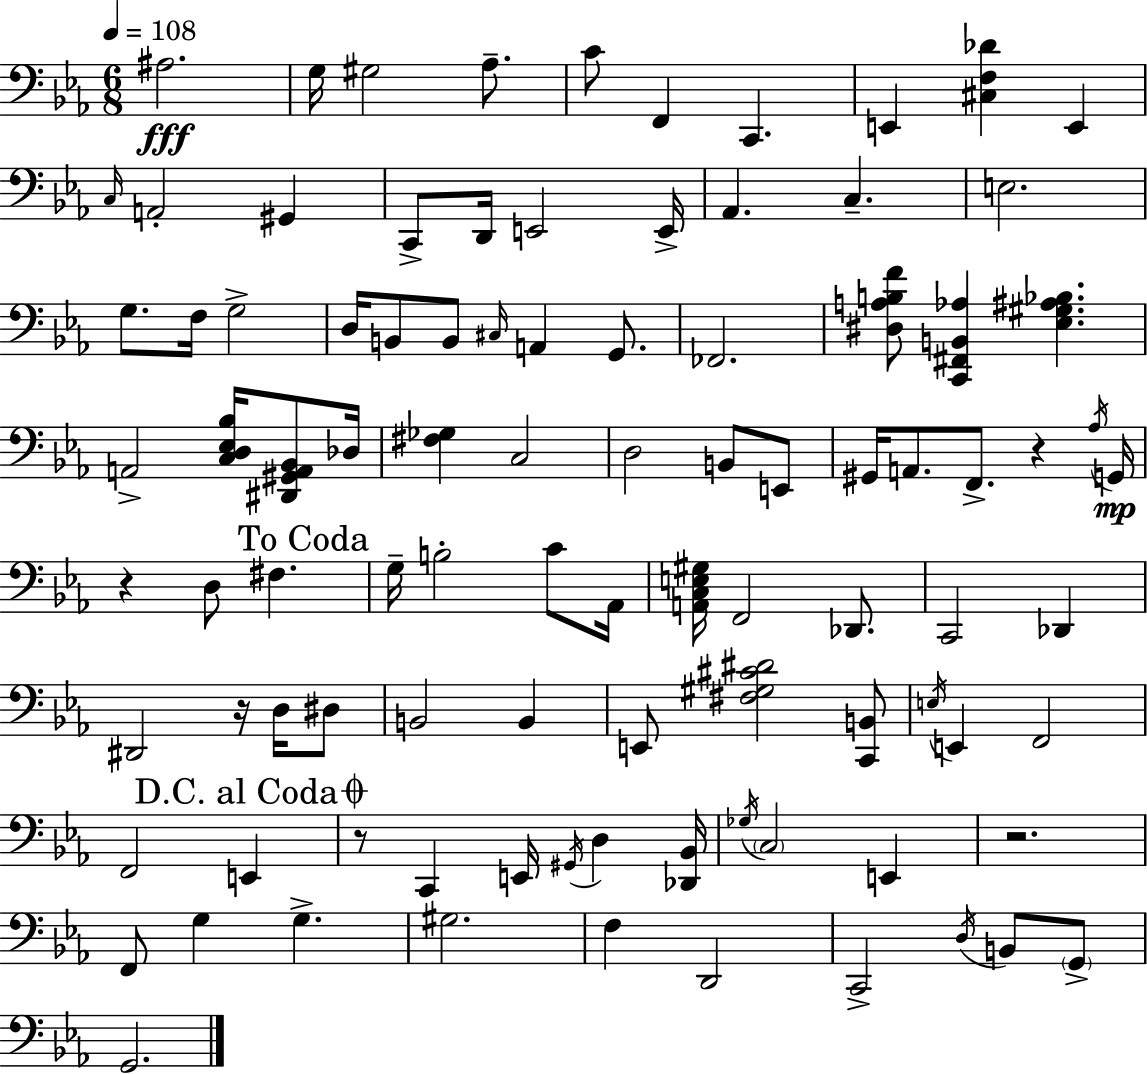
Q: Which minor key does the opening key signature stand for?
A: C minor